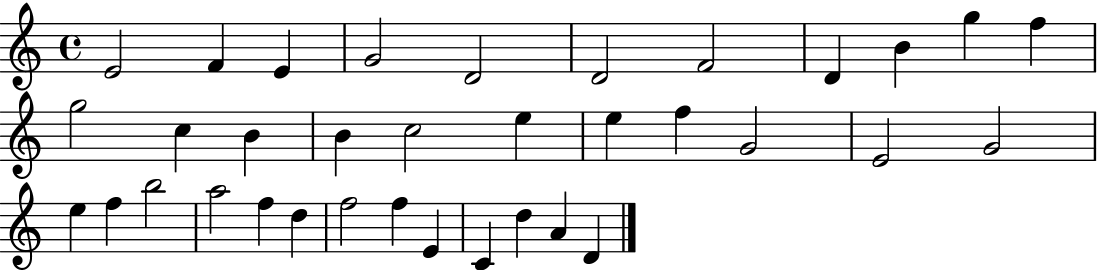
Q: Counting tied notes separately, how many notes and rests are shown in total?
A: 35